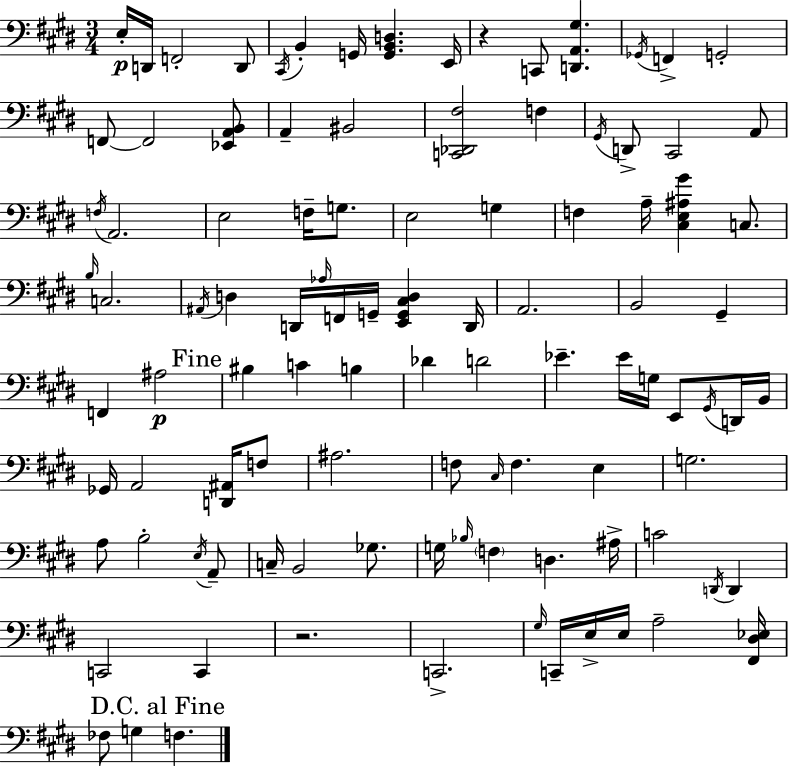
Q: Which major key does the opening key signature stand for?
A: E major